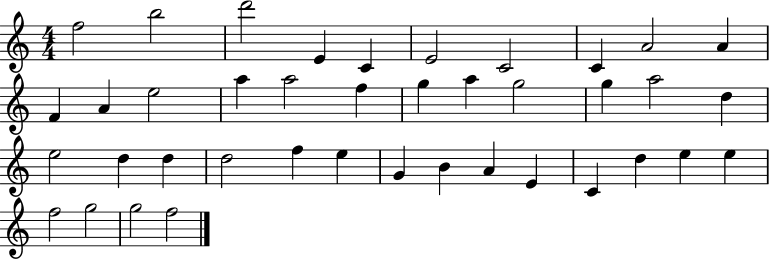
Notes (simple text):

F5/h B5/h D6/h E4/q C4/q E4/h C4/h C4/q A4/h A4/q F4/q A4/q E5/h A5/q A5/h F5/q G5/q A5/q G5/h G5/q A5/h D5/q E5/h D5/q D5/q D5/h F5/q E5/q G4/q B4/q A4/q E4/q C4/q D5/q E5/q E5/q F5/h G5/h G5/h F5/h